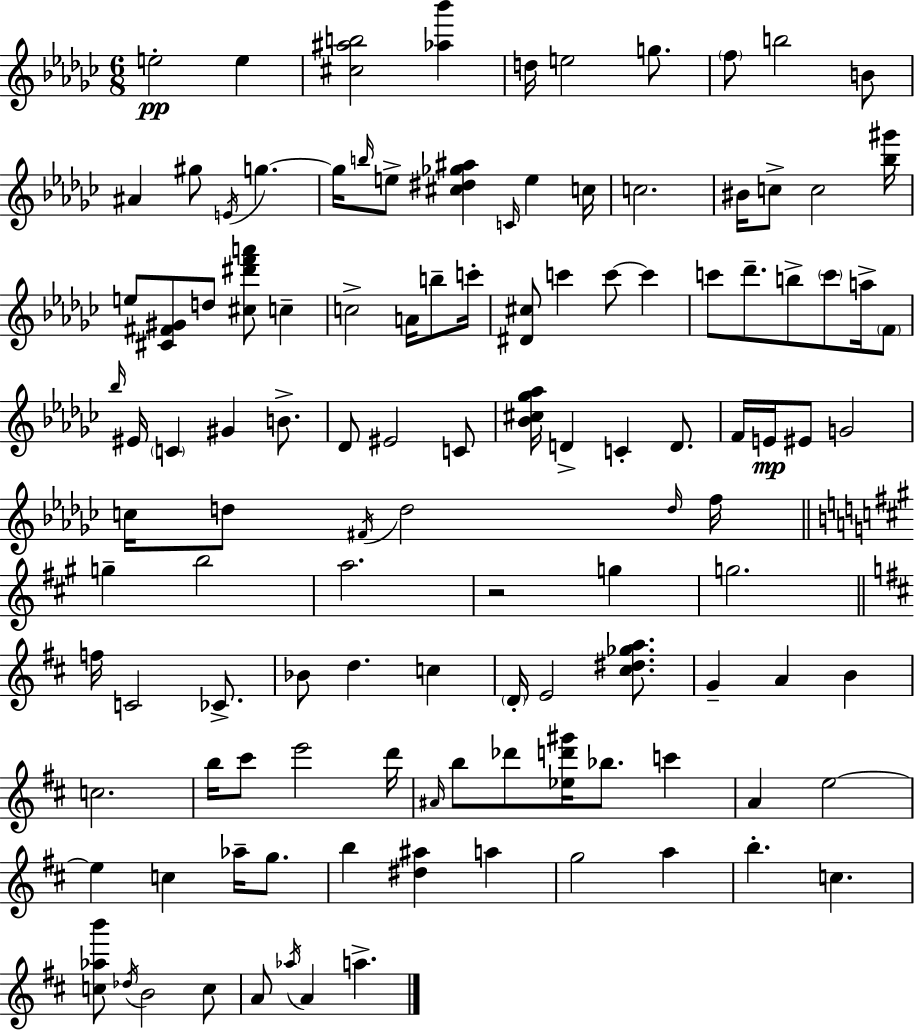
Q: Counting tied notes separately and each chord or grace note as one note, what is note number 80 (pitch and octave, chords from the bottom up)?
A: E4